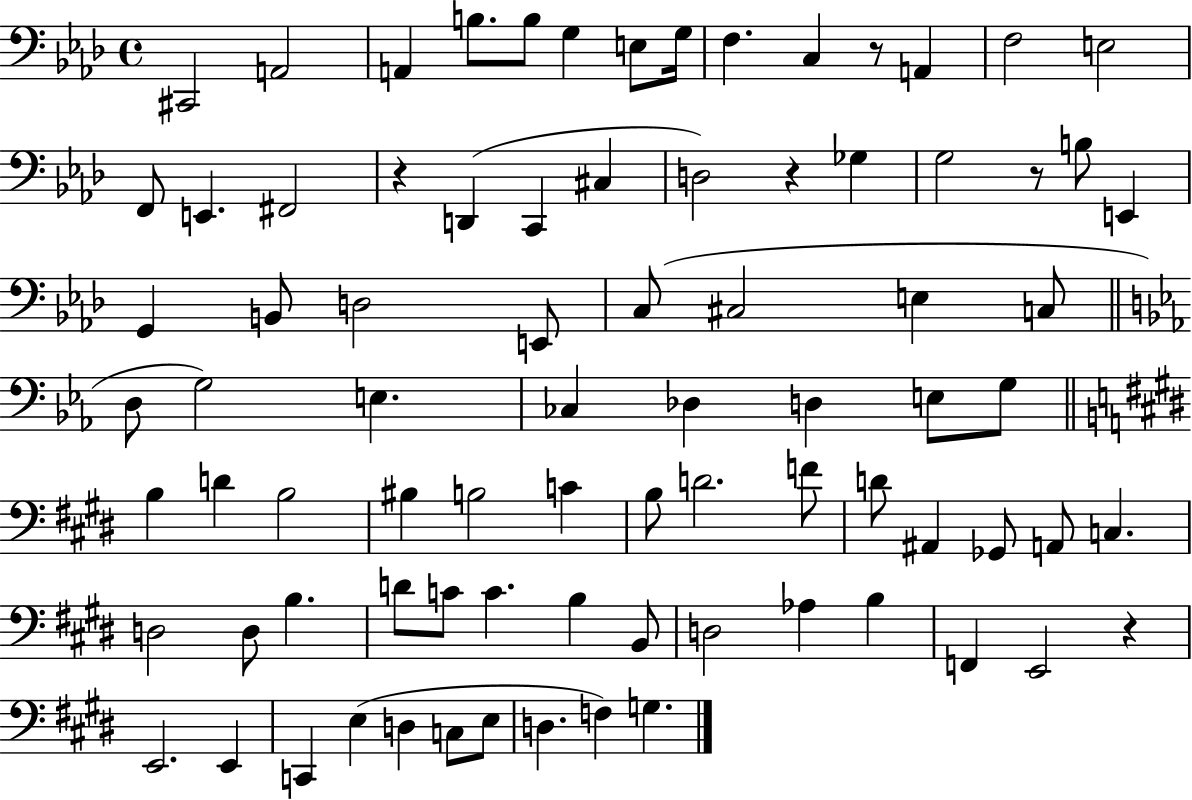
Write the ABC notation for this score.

X:1
T:
M:C
L:1/8
K:Ab clef=bass
^C,,4 =A,,4 | =A,,2 =B,3/2 =B, G,2 =E, G,/2 | F,3 C,2 z =A,,2 | F,4 =E,4 |
F,, =E,,3 ^F,,4 | z2 (=D,,2 C,,2 ^C,2 | =D,4) z2 _G,2 | G,4 z =B, =E,,2 |
G,,2 =B,, =D,4 =E,, | (C, ^C,4 =E,2 =C, ||
K:Eb clef=bass
D, G,4) =E,3 | _C,2 _D,2 =D,2 =E, G, ||
K:E clef=bass
B,2 =D2 B,4 | ^B,2 =B,4 =C2 | B, =D6 =F | =D ^A,,2 _G,, =A,, =C,3 |
=D,4 =D, B,3 | =D =C =C3 B,2 B,, | =D,4 _A,2 B,2 | =F,,2 E,,4 z2 |
E,,6 E,,2 | =C,,2 (E,2 =D,2 =C, E, | =D,3 =F,2) =G,3 |]